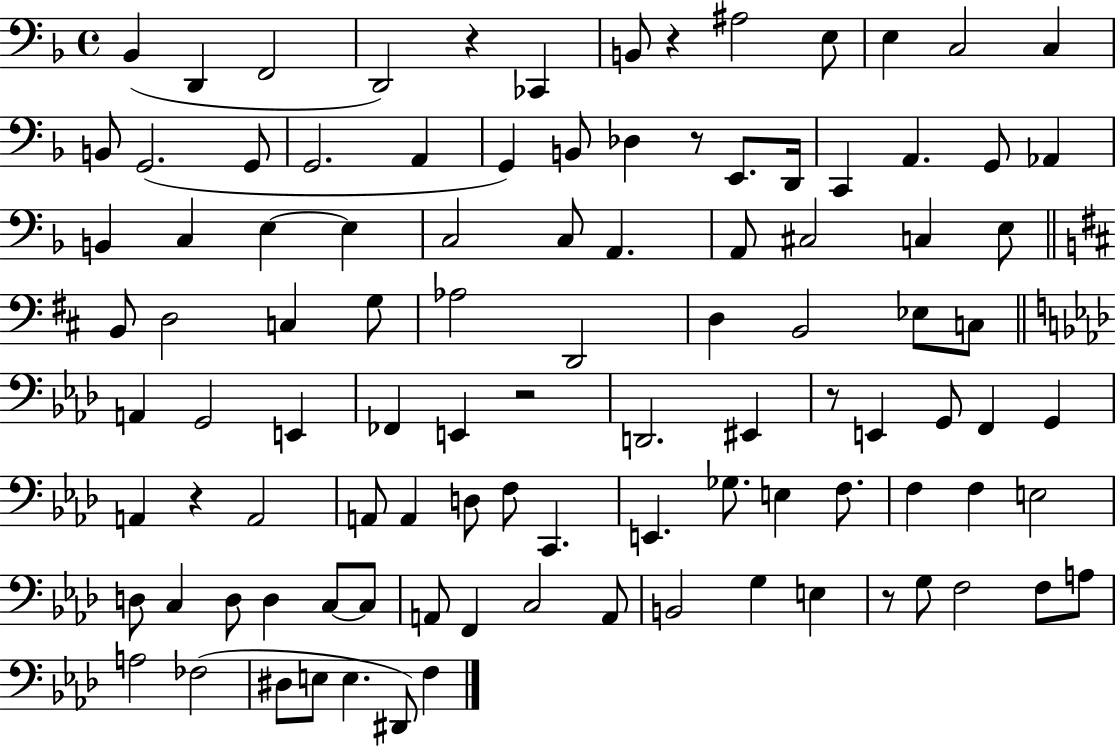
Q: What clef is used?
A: bass